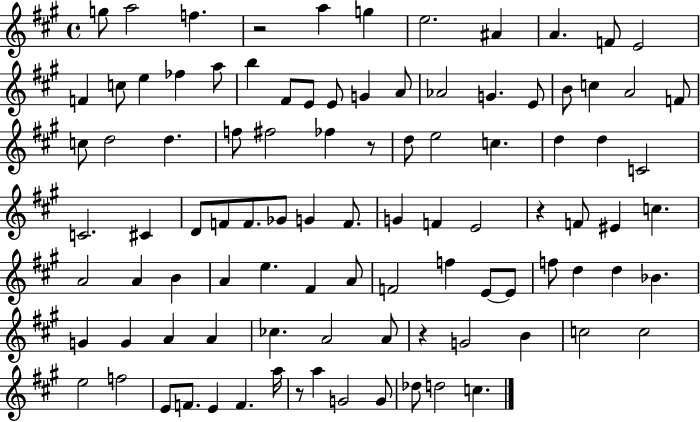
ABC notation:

X:1
T:
M:C
L:1/8
K:A
=g a4 =f3 | z4 a2 =g2 | e6 ^A2 | A3 =F E4 |
=F2 =c e2 _f2 a | b2 F E E =G2 A | _A4 =G3 E | B =c2 A4 =F |
=c d4 d3 | =f ^f4 _f2 z | d e4 =c3 | d2 d2 =C4 |
=C6 ^C2 | D =F =F3/2 _G =G2 =F3/2 | =G2 =F2 E4 | z2 =F ^E2 =c3 |
A4 A2 B2 | A2 e3 F2 A | =F4 =f2 E- E | =f d2 d2 _B3 |
=G2 =G2 A2 A2 | _c3 A4 A | z2 =G4 B2 | =c4 =c4 |
e4 =f4 | E =F3/2 E2 =F3 a/2 | z a2 =G4 =G | _d =d4 =c3 |]